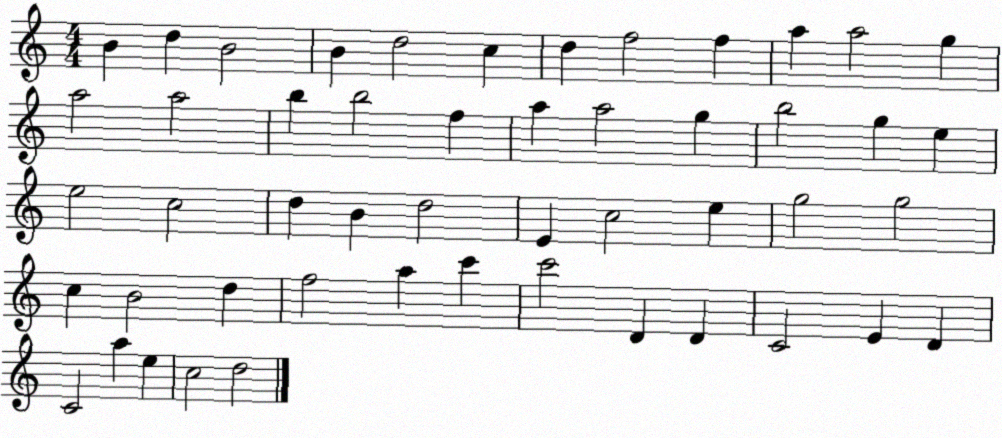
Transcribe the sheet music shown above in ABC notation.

X:1
T:
M:4/4
L:1/8
K:C
B2 d2 B4 | B2 d4 c2 | d2 f4 f2 | a2 a4 g2 |
a4 a4 | b2 b4 f2 | a2 a4 g2 | b4 g2 e2 |
e4 c4 | d2 B2 d4 | E2 c4 e2 | g4 g4 |
c2 B4 d2 | f4 a2 c'2 | c'4 D2 D2 | C4 E2 D2 |
C4 a2 e2 | c4 d4 |]